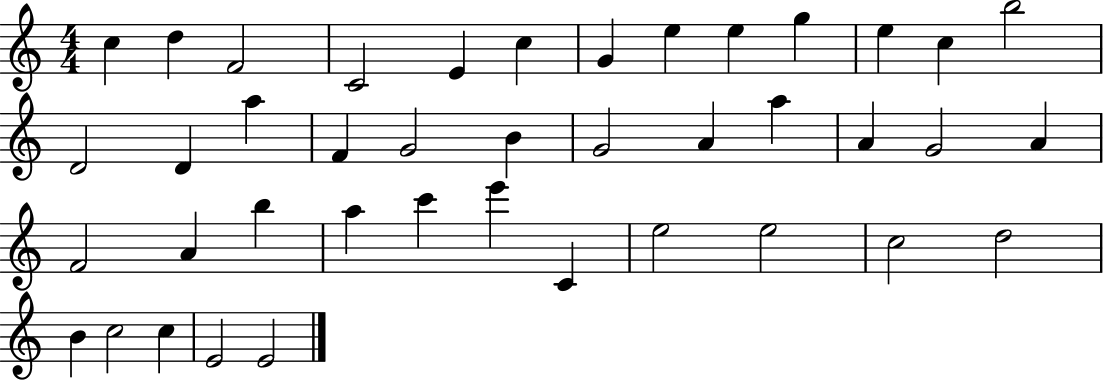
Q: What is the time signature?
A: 4/4